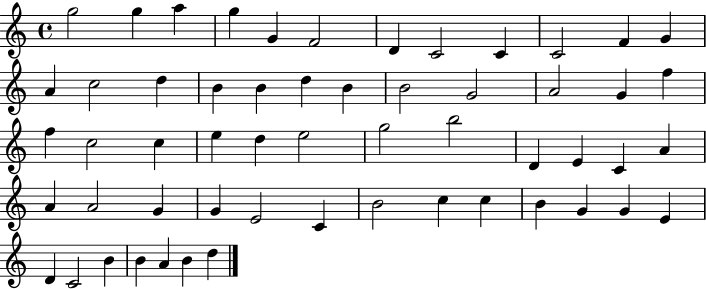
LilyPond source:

{
  \clef treble
  \time 4/4
  \defaultTimeSignature
  \key c \major
  g''2 g''4 a''4 | g''4 g'4 f'2 | d'4 c'2 c'4 | c'2 f'4 g'4 | \break a'4 c''2 d''4 | b'4 b'4 d''4 b'4 | b'2 g'2 | a'2 g'4 f''4 | \break f''4 c''2 c''4 | e''4 d''4 e''2 | g''2 b''2 | d'4 e'4 c'4 a'4 | \break a'4 a'2 g'4 | g'4 e'2 c'4 | b'2 c''4 c''4 | b'4 g'4 g'4 e'4 | \break d'4 c'2 b'4 | b'4 a'4 b'4 d''4 | \bar "|."
}